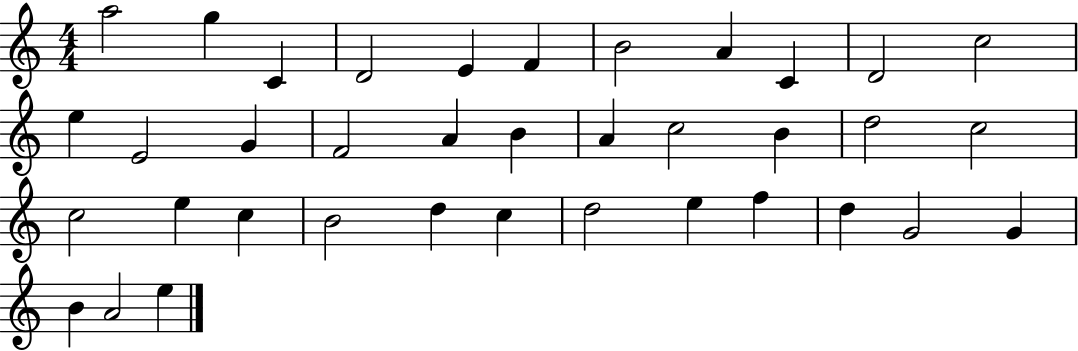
X:1
T:
M:4/4
L:1/8
K:C
a4 g2 C2 | D4 E2 F2 | B4 A2 C2 | D4 c4 |
e2 E4 G2 | F4 A2 B2 | A2 c4 B2 | d4 c4 |
c4 e2 c2 | B4 d2 c2 | d4 e2 f2 | d2 G4 G2 |
B2 A4 e2 |]